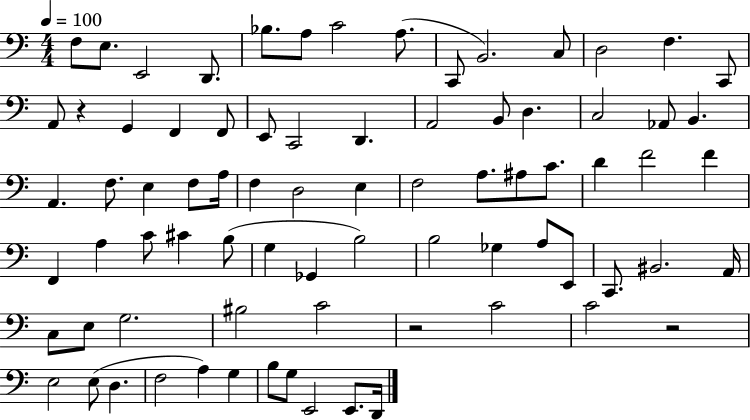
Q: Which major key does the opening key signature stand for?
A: C major